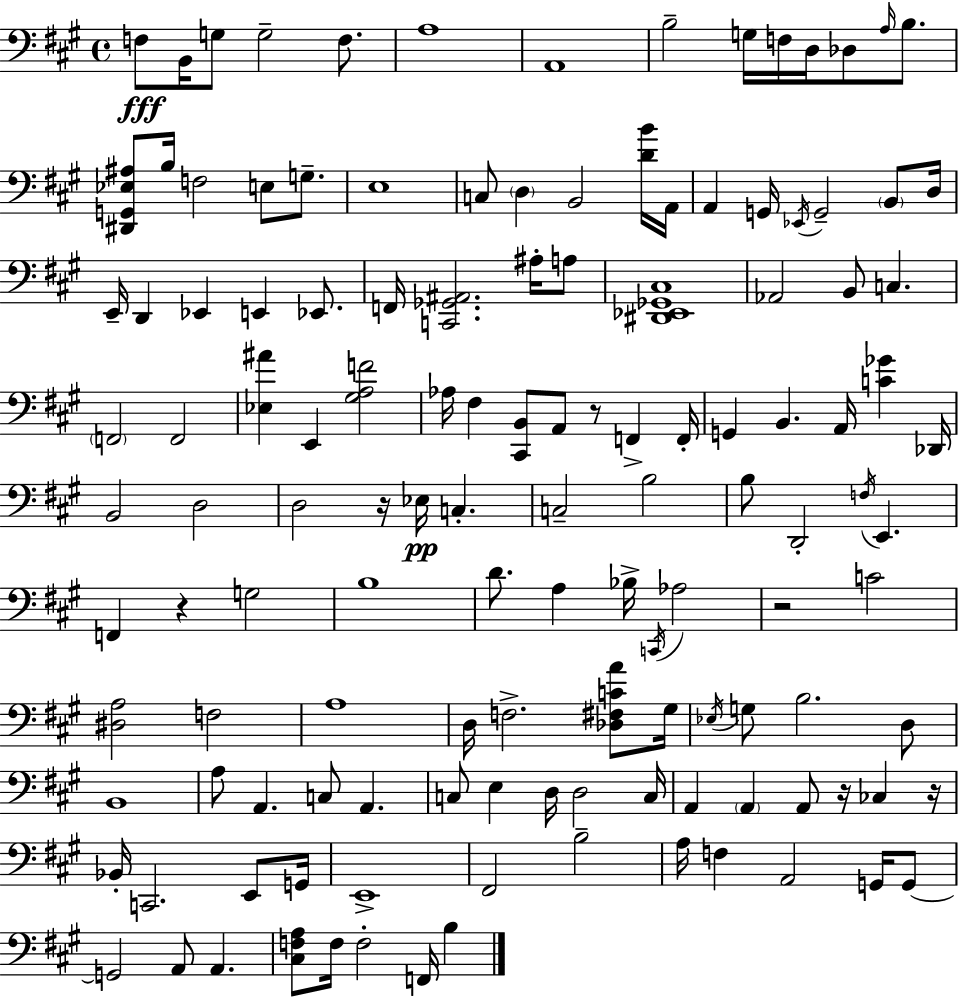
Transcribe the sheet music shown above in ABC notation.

X:1
T:
M:C
L:1/8
K:A clef=bass
!fff!=F, B,,/2 =G, !tenuto!=G,4 =F,3/2 | A,8 | A,,8 | !tenuto!B,4 =G,/2 =F,/2 D,/2 _D, {A,/2} B,3/2 |
[^D,,=G,,_E,^A,] B,/2 =F,4 =E, !tenuto!=G,3/2 | E,8 | =C, D,2 B,,4 [DB]/2 A,,/2 | A,,2 =G,,/2 {/_E,,/2} !tenuto!=G,,4 B,, D,/2 |
!tenuto!E,,/2 D,,2 _E,,2 =E,,2 _E,,3/2 | =F,,/2 [=C,,_G,,^A,,]6 .^A,/2 =A, | [^D,,_E,,_G,,C,]8 | _A,,4 B,, =C,3 |
=F,,4 =F,,4 | [_E,^A]2 =E,,2 [G,=A,=F]4 | _A,/2 F,2 [C,,B,,] =A,, z !accent!=F,,2 .=F,,/2 | =G,,2 B,,3 A,,/2 [=C_G]2 _D,,/2 |
B,,4 D,4 | D,4 z/2 !pp!_E,/2 .=C,3 | !tenuto!=C,4 B,4 | B, .D,,4 {/=F,/2} E,,3 |
=F,,2 z2 =G,4 | B,8 | D3/2 A,2 !accent!_B,/2 {/=C,,/2} _A,4 | z4 =C4 |
[^D,A,]4 =F,4 | A,8 | D,/2 !accent!=F,6 [_D,^F,=CA] G,/2 | {/_E,/2} =G, B,6 D, |
B,,8 | A, A,,3 =C, A,,3 | =C, E,2 D,/2 D,4 =C,/2 | A,,2 A,,2 A,, z/2 _C,2 z/2 |
._B,,/2 =C,,6 E,, =G,,/2 | !accent!E,,8 | F,,4 !tenuto!B,4 | A,/2 =F,2 A,,4 =G,,/2 =G,,- |
=G,,4 A,, A,,3 | [C,=F,A,] =F,/2 .=F,4 =F,,/2 B,2 |]